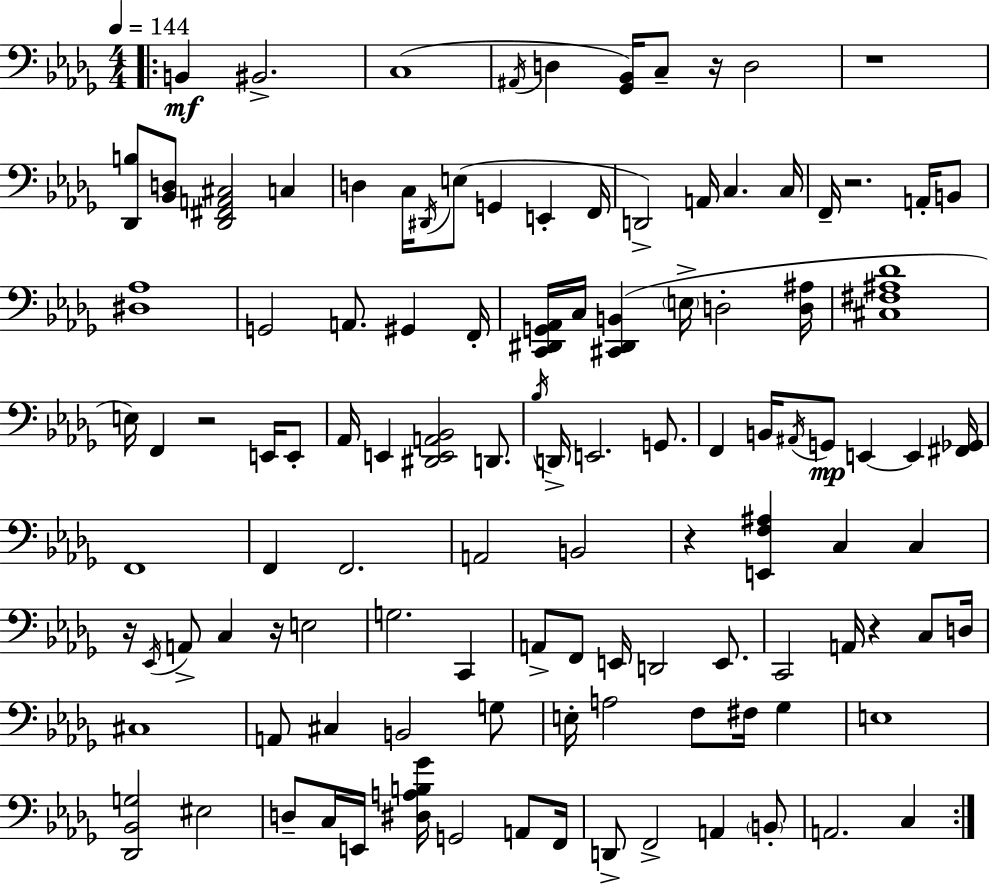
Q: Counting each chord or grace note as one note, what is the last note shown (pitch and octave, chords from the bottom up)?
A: C3